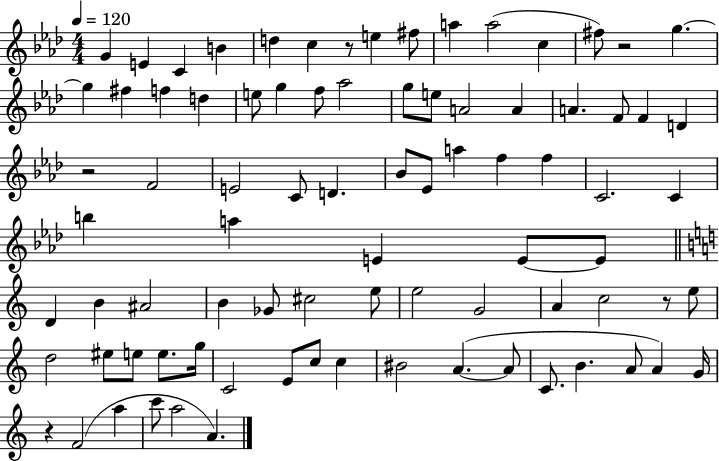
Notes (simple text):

G4/q E4/q C4/q B4/q D5/q C5/q R/e E5/q F#5/e A5/q A5/h C5/q F#5/e R/h G5/q. G5/q F#5/q F5/q D5/q E5/e G5/q F5/e Ab5/h G5/e E5/e A4/h A4/q A4/q. F4/e F4/q D4/q R/h F4/h E4/h C4/e D4/q. Bb4/e Eb4/e A5/q F5/q F5/q C4/h. C4/q B5/q A5/q E4/q E4/e E4/e D4/q B4/q A#4/h B4/q Gb4/e C#5/h E5/e E5/h G4/h A4/q C5/h R/e E5/e D5/h E#5/e E5/e E5/e. G5/s C4/h E4/e C5/e C5/q B#4/h A4/q. A4/e C4/e. B4/q. A4/e A4/q G4/s R/q F4/h A5/q C6/e A5/h A4/q.